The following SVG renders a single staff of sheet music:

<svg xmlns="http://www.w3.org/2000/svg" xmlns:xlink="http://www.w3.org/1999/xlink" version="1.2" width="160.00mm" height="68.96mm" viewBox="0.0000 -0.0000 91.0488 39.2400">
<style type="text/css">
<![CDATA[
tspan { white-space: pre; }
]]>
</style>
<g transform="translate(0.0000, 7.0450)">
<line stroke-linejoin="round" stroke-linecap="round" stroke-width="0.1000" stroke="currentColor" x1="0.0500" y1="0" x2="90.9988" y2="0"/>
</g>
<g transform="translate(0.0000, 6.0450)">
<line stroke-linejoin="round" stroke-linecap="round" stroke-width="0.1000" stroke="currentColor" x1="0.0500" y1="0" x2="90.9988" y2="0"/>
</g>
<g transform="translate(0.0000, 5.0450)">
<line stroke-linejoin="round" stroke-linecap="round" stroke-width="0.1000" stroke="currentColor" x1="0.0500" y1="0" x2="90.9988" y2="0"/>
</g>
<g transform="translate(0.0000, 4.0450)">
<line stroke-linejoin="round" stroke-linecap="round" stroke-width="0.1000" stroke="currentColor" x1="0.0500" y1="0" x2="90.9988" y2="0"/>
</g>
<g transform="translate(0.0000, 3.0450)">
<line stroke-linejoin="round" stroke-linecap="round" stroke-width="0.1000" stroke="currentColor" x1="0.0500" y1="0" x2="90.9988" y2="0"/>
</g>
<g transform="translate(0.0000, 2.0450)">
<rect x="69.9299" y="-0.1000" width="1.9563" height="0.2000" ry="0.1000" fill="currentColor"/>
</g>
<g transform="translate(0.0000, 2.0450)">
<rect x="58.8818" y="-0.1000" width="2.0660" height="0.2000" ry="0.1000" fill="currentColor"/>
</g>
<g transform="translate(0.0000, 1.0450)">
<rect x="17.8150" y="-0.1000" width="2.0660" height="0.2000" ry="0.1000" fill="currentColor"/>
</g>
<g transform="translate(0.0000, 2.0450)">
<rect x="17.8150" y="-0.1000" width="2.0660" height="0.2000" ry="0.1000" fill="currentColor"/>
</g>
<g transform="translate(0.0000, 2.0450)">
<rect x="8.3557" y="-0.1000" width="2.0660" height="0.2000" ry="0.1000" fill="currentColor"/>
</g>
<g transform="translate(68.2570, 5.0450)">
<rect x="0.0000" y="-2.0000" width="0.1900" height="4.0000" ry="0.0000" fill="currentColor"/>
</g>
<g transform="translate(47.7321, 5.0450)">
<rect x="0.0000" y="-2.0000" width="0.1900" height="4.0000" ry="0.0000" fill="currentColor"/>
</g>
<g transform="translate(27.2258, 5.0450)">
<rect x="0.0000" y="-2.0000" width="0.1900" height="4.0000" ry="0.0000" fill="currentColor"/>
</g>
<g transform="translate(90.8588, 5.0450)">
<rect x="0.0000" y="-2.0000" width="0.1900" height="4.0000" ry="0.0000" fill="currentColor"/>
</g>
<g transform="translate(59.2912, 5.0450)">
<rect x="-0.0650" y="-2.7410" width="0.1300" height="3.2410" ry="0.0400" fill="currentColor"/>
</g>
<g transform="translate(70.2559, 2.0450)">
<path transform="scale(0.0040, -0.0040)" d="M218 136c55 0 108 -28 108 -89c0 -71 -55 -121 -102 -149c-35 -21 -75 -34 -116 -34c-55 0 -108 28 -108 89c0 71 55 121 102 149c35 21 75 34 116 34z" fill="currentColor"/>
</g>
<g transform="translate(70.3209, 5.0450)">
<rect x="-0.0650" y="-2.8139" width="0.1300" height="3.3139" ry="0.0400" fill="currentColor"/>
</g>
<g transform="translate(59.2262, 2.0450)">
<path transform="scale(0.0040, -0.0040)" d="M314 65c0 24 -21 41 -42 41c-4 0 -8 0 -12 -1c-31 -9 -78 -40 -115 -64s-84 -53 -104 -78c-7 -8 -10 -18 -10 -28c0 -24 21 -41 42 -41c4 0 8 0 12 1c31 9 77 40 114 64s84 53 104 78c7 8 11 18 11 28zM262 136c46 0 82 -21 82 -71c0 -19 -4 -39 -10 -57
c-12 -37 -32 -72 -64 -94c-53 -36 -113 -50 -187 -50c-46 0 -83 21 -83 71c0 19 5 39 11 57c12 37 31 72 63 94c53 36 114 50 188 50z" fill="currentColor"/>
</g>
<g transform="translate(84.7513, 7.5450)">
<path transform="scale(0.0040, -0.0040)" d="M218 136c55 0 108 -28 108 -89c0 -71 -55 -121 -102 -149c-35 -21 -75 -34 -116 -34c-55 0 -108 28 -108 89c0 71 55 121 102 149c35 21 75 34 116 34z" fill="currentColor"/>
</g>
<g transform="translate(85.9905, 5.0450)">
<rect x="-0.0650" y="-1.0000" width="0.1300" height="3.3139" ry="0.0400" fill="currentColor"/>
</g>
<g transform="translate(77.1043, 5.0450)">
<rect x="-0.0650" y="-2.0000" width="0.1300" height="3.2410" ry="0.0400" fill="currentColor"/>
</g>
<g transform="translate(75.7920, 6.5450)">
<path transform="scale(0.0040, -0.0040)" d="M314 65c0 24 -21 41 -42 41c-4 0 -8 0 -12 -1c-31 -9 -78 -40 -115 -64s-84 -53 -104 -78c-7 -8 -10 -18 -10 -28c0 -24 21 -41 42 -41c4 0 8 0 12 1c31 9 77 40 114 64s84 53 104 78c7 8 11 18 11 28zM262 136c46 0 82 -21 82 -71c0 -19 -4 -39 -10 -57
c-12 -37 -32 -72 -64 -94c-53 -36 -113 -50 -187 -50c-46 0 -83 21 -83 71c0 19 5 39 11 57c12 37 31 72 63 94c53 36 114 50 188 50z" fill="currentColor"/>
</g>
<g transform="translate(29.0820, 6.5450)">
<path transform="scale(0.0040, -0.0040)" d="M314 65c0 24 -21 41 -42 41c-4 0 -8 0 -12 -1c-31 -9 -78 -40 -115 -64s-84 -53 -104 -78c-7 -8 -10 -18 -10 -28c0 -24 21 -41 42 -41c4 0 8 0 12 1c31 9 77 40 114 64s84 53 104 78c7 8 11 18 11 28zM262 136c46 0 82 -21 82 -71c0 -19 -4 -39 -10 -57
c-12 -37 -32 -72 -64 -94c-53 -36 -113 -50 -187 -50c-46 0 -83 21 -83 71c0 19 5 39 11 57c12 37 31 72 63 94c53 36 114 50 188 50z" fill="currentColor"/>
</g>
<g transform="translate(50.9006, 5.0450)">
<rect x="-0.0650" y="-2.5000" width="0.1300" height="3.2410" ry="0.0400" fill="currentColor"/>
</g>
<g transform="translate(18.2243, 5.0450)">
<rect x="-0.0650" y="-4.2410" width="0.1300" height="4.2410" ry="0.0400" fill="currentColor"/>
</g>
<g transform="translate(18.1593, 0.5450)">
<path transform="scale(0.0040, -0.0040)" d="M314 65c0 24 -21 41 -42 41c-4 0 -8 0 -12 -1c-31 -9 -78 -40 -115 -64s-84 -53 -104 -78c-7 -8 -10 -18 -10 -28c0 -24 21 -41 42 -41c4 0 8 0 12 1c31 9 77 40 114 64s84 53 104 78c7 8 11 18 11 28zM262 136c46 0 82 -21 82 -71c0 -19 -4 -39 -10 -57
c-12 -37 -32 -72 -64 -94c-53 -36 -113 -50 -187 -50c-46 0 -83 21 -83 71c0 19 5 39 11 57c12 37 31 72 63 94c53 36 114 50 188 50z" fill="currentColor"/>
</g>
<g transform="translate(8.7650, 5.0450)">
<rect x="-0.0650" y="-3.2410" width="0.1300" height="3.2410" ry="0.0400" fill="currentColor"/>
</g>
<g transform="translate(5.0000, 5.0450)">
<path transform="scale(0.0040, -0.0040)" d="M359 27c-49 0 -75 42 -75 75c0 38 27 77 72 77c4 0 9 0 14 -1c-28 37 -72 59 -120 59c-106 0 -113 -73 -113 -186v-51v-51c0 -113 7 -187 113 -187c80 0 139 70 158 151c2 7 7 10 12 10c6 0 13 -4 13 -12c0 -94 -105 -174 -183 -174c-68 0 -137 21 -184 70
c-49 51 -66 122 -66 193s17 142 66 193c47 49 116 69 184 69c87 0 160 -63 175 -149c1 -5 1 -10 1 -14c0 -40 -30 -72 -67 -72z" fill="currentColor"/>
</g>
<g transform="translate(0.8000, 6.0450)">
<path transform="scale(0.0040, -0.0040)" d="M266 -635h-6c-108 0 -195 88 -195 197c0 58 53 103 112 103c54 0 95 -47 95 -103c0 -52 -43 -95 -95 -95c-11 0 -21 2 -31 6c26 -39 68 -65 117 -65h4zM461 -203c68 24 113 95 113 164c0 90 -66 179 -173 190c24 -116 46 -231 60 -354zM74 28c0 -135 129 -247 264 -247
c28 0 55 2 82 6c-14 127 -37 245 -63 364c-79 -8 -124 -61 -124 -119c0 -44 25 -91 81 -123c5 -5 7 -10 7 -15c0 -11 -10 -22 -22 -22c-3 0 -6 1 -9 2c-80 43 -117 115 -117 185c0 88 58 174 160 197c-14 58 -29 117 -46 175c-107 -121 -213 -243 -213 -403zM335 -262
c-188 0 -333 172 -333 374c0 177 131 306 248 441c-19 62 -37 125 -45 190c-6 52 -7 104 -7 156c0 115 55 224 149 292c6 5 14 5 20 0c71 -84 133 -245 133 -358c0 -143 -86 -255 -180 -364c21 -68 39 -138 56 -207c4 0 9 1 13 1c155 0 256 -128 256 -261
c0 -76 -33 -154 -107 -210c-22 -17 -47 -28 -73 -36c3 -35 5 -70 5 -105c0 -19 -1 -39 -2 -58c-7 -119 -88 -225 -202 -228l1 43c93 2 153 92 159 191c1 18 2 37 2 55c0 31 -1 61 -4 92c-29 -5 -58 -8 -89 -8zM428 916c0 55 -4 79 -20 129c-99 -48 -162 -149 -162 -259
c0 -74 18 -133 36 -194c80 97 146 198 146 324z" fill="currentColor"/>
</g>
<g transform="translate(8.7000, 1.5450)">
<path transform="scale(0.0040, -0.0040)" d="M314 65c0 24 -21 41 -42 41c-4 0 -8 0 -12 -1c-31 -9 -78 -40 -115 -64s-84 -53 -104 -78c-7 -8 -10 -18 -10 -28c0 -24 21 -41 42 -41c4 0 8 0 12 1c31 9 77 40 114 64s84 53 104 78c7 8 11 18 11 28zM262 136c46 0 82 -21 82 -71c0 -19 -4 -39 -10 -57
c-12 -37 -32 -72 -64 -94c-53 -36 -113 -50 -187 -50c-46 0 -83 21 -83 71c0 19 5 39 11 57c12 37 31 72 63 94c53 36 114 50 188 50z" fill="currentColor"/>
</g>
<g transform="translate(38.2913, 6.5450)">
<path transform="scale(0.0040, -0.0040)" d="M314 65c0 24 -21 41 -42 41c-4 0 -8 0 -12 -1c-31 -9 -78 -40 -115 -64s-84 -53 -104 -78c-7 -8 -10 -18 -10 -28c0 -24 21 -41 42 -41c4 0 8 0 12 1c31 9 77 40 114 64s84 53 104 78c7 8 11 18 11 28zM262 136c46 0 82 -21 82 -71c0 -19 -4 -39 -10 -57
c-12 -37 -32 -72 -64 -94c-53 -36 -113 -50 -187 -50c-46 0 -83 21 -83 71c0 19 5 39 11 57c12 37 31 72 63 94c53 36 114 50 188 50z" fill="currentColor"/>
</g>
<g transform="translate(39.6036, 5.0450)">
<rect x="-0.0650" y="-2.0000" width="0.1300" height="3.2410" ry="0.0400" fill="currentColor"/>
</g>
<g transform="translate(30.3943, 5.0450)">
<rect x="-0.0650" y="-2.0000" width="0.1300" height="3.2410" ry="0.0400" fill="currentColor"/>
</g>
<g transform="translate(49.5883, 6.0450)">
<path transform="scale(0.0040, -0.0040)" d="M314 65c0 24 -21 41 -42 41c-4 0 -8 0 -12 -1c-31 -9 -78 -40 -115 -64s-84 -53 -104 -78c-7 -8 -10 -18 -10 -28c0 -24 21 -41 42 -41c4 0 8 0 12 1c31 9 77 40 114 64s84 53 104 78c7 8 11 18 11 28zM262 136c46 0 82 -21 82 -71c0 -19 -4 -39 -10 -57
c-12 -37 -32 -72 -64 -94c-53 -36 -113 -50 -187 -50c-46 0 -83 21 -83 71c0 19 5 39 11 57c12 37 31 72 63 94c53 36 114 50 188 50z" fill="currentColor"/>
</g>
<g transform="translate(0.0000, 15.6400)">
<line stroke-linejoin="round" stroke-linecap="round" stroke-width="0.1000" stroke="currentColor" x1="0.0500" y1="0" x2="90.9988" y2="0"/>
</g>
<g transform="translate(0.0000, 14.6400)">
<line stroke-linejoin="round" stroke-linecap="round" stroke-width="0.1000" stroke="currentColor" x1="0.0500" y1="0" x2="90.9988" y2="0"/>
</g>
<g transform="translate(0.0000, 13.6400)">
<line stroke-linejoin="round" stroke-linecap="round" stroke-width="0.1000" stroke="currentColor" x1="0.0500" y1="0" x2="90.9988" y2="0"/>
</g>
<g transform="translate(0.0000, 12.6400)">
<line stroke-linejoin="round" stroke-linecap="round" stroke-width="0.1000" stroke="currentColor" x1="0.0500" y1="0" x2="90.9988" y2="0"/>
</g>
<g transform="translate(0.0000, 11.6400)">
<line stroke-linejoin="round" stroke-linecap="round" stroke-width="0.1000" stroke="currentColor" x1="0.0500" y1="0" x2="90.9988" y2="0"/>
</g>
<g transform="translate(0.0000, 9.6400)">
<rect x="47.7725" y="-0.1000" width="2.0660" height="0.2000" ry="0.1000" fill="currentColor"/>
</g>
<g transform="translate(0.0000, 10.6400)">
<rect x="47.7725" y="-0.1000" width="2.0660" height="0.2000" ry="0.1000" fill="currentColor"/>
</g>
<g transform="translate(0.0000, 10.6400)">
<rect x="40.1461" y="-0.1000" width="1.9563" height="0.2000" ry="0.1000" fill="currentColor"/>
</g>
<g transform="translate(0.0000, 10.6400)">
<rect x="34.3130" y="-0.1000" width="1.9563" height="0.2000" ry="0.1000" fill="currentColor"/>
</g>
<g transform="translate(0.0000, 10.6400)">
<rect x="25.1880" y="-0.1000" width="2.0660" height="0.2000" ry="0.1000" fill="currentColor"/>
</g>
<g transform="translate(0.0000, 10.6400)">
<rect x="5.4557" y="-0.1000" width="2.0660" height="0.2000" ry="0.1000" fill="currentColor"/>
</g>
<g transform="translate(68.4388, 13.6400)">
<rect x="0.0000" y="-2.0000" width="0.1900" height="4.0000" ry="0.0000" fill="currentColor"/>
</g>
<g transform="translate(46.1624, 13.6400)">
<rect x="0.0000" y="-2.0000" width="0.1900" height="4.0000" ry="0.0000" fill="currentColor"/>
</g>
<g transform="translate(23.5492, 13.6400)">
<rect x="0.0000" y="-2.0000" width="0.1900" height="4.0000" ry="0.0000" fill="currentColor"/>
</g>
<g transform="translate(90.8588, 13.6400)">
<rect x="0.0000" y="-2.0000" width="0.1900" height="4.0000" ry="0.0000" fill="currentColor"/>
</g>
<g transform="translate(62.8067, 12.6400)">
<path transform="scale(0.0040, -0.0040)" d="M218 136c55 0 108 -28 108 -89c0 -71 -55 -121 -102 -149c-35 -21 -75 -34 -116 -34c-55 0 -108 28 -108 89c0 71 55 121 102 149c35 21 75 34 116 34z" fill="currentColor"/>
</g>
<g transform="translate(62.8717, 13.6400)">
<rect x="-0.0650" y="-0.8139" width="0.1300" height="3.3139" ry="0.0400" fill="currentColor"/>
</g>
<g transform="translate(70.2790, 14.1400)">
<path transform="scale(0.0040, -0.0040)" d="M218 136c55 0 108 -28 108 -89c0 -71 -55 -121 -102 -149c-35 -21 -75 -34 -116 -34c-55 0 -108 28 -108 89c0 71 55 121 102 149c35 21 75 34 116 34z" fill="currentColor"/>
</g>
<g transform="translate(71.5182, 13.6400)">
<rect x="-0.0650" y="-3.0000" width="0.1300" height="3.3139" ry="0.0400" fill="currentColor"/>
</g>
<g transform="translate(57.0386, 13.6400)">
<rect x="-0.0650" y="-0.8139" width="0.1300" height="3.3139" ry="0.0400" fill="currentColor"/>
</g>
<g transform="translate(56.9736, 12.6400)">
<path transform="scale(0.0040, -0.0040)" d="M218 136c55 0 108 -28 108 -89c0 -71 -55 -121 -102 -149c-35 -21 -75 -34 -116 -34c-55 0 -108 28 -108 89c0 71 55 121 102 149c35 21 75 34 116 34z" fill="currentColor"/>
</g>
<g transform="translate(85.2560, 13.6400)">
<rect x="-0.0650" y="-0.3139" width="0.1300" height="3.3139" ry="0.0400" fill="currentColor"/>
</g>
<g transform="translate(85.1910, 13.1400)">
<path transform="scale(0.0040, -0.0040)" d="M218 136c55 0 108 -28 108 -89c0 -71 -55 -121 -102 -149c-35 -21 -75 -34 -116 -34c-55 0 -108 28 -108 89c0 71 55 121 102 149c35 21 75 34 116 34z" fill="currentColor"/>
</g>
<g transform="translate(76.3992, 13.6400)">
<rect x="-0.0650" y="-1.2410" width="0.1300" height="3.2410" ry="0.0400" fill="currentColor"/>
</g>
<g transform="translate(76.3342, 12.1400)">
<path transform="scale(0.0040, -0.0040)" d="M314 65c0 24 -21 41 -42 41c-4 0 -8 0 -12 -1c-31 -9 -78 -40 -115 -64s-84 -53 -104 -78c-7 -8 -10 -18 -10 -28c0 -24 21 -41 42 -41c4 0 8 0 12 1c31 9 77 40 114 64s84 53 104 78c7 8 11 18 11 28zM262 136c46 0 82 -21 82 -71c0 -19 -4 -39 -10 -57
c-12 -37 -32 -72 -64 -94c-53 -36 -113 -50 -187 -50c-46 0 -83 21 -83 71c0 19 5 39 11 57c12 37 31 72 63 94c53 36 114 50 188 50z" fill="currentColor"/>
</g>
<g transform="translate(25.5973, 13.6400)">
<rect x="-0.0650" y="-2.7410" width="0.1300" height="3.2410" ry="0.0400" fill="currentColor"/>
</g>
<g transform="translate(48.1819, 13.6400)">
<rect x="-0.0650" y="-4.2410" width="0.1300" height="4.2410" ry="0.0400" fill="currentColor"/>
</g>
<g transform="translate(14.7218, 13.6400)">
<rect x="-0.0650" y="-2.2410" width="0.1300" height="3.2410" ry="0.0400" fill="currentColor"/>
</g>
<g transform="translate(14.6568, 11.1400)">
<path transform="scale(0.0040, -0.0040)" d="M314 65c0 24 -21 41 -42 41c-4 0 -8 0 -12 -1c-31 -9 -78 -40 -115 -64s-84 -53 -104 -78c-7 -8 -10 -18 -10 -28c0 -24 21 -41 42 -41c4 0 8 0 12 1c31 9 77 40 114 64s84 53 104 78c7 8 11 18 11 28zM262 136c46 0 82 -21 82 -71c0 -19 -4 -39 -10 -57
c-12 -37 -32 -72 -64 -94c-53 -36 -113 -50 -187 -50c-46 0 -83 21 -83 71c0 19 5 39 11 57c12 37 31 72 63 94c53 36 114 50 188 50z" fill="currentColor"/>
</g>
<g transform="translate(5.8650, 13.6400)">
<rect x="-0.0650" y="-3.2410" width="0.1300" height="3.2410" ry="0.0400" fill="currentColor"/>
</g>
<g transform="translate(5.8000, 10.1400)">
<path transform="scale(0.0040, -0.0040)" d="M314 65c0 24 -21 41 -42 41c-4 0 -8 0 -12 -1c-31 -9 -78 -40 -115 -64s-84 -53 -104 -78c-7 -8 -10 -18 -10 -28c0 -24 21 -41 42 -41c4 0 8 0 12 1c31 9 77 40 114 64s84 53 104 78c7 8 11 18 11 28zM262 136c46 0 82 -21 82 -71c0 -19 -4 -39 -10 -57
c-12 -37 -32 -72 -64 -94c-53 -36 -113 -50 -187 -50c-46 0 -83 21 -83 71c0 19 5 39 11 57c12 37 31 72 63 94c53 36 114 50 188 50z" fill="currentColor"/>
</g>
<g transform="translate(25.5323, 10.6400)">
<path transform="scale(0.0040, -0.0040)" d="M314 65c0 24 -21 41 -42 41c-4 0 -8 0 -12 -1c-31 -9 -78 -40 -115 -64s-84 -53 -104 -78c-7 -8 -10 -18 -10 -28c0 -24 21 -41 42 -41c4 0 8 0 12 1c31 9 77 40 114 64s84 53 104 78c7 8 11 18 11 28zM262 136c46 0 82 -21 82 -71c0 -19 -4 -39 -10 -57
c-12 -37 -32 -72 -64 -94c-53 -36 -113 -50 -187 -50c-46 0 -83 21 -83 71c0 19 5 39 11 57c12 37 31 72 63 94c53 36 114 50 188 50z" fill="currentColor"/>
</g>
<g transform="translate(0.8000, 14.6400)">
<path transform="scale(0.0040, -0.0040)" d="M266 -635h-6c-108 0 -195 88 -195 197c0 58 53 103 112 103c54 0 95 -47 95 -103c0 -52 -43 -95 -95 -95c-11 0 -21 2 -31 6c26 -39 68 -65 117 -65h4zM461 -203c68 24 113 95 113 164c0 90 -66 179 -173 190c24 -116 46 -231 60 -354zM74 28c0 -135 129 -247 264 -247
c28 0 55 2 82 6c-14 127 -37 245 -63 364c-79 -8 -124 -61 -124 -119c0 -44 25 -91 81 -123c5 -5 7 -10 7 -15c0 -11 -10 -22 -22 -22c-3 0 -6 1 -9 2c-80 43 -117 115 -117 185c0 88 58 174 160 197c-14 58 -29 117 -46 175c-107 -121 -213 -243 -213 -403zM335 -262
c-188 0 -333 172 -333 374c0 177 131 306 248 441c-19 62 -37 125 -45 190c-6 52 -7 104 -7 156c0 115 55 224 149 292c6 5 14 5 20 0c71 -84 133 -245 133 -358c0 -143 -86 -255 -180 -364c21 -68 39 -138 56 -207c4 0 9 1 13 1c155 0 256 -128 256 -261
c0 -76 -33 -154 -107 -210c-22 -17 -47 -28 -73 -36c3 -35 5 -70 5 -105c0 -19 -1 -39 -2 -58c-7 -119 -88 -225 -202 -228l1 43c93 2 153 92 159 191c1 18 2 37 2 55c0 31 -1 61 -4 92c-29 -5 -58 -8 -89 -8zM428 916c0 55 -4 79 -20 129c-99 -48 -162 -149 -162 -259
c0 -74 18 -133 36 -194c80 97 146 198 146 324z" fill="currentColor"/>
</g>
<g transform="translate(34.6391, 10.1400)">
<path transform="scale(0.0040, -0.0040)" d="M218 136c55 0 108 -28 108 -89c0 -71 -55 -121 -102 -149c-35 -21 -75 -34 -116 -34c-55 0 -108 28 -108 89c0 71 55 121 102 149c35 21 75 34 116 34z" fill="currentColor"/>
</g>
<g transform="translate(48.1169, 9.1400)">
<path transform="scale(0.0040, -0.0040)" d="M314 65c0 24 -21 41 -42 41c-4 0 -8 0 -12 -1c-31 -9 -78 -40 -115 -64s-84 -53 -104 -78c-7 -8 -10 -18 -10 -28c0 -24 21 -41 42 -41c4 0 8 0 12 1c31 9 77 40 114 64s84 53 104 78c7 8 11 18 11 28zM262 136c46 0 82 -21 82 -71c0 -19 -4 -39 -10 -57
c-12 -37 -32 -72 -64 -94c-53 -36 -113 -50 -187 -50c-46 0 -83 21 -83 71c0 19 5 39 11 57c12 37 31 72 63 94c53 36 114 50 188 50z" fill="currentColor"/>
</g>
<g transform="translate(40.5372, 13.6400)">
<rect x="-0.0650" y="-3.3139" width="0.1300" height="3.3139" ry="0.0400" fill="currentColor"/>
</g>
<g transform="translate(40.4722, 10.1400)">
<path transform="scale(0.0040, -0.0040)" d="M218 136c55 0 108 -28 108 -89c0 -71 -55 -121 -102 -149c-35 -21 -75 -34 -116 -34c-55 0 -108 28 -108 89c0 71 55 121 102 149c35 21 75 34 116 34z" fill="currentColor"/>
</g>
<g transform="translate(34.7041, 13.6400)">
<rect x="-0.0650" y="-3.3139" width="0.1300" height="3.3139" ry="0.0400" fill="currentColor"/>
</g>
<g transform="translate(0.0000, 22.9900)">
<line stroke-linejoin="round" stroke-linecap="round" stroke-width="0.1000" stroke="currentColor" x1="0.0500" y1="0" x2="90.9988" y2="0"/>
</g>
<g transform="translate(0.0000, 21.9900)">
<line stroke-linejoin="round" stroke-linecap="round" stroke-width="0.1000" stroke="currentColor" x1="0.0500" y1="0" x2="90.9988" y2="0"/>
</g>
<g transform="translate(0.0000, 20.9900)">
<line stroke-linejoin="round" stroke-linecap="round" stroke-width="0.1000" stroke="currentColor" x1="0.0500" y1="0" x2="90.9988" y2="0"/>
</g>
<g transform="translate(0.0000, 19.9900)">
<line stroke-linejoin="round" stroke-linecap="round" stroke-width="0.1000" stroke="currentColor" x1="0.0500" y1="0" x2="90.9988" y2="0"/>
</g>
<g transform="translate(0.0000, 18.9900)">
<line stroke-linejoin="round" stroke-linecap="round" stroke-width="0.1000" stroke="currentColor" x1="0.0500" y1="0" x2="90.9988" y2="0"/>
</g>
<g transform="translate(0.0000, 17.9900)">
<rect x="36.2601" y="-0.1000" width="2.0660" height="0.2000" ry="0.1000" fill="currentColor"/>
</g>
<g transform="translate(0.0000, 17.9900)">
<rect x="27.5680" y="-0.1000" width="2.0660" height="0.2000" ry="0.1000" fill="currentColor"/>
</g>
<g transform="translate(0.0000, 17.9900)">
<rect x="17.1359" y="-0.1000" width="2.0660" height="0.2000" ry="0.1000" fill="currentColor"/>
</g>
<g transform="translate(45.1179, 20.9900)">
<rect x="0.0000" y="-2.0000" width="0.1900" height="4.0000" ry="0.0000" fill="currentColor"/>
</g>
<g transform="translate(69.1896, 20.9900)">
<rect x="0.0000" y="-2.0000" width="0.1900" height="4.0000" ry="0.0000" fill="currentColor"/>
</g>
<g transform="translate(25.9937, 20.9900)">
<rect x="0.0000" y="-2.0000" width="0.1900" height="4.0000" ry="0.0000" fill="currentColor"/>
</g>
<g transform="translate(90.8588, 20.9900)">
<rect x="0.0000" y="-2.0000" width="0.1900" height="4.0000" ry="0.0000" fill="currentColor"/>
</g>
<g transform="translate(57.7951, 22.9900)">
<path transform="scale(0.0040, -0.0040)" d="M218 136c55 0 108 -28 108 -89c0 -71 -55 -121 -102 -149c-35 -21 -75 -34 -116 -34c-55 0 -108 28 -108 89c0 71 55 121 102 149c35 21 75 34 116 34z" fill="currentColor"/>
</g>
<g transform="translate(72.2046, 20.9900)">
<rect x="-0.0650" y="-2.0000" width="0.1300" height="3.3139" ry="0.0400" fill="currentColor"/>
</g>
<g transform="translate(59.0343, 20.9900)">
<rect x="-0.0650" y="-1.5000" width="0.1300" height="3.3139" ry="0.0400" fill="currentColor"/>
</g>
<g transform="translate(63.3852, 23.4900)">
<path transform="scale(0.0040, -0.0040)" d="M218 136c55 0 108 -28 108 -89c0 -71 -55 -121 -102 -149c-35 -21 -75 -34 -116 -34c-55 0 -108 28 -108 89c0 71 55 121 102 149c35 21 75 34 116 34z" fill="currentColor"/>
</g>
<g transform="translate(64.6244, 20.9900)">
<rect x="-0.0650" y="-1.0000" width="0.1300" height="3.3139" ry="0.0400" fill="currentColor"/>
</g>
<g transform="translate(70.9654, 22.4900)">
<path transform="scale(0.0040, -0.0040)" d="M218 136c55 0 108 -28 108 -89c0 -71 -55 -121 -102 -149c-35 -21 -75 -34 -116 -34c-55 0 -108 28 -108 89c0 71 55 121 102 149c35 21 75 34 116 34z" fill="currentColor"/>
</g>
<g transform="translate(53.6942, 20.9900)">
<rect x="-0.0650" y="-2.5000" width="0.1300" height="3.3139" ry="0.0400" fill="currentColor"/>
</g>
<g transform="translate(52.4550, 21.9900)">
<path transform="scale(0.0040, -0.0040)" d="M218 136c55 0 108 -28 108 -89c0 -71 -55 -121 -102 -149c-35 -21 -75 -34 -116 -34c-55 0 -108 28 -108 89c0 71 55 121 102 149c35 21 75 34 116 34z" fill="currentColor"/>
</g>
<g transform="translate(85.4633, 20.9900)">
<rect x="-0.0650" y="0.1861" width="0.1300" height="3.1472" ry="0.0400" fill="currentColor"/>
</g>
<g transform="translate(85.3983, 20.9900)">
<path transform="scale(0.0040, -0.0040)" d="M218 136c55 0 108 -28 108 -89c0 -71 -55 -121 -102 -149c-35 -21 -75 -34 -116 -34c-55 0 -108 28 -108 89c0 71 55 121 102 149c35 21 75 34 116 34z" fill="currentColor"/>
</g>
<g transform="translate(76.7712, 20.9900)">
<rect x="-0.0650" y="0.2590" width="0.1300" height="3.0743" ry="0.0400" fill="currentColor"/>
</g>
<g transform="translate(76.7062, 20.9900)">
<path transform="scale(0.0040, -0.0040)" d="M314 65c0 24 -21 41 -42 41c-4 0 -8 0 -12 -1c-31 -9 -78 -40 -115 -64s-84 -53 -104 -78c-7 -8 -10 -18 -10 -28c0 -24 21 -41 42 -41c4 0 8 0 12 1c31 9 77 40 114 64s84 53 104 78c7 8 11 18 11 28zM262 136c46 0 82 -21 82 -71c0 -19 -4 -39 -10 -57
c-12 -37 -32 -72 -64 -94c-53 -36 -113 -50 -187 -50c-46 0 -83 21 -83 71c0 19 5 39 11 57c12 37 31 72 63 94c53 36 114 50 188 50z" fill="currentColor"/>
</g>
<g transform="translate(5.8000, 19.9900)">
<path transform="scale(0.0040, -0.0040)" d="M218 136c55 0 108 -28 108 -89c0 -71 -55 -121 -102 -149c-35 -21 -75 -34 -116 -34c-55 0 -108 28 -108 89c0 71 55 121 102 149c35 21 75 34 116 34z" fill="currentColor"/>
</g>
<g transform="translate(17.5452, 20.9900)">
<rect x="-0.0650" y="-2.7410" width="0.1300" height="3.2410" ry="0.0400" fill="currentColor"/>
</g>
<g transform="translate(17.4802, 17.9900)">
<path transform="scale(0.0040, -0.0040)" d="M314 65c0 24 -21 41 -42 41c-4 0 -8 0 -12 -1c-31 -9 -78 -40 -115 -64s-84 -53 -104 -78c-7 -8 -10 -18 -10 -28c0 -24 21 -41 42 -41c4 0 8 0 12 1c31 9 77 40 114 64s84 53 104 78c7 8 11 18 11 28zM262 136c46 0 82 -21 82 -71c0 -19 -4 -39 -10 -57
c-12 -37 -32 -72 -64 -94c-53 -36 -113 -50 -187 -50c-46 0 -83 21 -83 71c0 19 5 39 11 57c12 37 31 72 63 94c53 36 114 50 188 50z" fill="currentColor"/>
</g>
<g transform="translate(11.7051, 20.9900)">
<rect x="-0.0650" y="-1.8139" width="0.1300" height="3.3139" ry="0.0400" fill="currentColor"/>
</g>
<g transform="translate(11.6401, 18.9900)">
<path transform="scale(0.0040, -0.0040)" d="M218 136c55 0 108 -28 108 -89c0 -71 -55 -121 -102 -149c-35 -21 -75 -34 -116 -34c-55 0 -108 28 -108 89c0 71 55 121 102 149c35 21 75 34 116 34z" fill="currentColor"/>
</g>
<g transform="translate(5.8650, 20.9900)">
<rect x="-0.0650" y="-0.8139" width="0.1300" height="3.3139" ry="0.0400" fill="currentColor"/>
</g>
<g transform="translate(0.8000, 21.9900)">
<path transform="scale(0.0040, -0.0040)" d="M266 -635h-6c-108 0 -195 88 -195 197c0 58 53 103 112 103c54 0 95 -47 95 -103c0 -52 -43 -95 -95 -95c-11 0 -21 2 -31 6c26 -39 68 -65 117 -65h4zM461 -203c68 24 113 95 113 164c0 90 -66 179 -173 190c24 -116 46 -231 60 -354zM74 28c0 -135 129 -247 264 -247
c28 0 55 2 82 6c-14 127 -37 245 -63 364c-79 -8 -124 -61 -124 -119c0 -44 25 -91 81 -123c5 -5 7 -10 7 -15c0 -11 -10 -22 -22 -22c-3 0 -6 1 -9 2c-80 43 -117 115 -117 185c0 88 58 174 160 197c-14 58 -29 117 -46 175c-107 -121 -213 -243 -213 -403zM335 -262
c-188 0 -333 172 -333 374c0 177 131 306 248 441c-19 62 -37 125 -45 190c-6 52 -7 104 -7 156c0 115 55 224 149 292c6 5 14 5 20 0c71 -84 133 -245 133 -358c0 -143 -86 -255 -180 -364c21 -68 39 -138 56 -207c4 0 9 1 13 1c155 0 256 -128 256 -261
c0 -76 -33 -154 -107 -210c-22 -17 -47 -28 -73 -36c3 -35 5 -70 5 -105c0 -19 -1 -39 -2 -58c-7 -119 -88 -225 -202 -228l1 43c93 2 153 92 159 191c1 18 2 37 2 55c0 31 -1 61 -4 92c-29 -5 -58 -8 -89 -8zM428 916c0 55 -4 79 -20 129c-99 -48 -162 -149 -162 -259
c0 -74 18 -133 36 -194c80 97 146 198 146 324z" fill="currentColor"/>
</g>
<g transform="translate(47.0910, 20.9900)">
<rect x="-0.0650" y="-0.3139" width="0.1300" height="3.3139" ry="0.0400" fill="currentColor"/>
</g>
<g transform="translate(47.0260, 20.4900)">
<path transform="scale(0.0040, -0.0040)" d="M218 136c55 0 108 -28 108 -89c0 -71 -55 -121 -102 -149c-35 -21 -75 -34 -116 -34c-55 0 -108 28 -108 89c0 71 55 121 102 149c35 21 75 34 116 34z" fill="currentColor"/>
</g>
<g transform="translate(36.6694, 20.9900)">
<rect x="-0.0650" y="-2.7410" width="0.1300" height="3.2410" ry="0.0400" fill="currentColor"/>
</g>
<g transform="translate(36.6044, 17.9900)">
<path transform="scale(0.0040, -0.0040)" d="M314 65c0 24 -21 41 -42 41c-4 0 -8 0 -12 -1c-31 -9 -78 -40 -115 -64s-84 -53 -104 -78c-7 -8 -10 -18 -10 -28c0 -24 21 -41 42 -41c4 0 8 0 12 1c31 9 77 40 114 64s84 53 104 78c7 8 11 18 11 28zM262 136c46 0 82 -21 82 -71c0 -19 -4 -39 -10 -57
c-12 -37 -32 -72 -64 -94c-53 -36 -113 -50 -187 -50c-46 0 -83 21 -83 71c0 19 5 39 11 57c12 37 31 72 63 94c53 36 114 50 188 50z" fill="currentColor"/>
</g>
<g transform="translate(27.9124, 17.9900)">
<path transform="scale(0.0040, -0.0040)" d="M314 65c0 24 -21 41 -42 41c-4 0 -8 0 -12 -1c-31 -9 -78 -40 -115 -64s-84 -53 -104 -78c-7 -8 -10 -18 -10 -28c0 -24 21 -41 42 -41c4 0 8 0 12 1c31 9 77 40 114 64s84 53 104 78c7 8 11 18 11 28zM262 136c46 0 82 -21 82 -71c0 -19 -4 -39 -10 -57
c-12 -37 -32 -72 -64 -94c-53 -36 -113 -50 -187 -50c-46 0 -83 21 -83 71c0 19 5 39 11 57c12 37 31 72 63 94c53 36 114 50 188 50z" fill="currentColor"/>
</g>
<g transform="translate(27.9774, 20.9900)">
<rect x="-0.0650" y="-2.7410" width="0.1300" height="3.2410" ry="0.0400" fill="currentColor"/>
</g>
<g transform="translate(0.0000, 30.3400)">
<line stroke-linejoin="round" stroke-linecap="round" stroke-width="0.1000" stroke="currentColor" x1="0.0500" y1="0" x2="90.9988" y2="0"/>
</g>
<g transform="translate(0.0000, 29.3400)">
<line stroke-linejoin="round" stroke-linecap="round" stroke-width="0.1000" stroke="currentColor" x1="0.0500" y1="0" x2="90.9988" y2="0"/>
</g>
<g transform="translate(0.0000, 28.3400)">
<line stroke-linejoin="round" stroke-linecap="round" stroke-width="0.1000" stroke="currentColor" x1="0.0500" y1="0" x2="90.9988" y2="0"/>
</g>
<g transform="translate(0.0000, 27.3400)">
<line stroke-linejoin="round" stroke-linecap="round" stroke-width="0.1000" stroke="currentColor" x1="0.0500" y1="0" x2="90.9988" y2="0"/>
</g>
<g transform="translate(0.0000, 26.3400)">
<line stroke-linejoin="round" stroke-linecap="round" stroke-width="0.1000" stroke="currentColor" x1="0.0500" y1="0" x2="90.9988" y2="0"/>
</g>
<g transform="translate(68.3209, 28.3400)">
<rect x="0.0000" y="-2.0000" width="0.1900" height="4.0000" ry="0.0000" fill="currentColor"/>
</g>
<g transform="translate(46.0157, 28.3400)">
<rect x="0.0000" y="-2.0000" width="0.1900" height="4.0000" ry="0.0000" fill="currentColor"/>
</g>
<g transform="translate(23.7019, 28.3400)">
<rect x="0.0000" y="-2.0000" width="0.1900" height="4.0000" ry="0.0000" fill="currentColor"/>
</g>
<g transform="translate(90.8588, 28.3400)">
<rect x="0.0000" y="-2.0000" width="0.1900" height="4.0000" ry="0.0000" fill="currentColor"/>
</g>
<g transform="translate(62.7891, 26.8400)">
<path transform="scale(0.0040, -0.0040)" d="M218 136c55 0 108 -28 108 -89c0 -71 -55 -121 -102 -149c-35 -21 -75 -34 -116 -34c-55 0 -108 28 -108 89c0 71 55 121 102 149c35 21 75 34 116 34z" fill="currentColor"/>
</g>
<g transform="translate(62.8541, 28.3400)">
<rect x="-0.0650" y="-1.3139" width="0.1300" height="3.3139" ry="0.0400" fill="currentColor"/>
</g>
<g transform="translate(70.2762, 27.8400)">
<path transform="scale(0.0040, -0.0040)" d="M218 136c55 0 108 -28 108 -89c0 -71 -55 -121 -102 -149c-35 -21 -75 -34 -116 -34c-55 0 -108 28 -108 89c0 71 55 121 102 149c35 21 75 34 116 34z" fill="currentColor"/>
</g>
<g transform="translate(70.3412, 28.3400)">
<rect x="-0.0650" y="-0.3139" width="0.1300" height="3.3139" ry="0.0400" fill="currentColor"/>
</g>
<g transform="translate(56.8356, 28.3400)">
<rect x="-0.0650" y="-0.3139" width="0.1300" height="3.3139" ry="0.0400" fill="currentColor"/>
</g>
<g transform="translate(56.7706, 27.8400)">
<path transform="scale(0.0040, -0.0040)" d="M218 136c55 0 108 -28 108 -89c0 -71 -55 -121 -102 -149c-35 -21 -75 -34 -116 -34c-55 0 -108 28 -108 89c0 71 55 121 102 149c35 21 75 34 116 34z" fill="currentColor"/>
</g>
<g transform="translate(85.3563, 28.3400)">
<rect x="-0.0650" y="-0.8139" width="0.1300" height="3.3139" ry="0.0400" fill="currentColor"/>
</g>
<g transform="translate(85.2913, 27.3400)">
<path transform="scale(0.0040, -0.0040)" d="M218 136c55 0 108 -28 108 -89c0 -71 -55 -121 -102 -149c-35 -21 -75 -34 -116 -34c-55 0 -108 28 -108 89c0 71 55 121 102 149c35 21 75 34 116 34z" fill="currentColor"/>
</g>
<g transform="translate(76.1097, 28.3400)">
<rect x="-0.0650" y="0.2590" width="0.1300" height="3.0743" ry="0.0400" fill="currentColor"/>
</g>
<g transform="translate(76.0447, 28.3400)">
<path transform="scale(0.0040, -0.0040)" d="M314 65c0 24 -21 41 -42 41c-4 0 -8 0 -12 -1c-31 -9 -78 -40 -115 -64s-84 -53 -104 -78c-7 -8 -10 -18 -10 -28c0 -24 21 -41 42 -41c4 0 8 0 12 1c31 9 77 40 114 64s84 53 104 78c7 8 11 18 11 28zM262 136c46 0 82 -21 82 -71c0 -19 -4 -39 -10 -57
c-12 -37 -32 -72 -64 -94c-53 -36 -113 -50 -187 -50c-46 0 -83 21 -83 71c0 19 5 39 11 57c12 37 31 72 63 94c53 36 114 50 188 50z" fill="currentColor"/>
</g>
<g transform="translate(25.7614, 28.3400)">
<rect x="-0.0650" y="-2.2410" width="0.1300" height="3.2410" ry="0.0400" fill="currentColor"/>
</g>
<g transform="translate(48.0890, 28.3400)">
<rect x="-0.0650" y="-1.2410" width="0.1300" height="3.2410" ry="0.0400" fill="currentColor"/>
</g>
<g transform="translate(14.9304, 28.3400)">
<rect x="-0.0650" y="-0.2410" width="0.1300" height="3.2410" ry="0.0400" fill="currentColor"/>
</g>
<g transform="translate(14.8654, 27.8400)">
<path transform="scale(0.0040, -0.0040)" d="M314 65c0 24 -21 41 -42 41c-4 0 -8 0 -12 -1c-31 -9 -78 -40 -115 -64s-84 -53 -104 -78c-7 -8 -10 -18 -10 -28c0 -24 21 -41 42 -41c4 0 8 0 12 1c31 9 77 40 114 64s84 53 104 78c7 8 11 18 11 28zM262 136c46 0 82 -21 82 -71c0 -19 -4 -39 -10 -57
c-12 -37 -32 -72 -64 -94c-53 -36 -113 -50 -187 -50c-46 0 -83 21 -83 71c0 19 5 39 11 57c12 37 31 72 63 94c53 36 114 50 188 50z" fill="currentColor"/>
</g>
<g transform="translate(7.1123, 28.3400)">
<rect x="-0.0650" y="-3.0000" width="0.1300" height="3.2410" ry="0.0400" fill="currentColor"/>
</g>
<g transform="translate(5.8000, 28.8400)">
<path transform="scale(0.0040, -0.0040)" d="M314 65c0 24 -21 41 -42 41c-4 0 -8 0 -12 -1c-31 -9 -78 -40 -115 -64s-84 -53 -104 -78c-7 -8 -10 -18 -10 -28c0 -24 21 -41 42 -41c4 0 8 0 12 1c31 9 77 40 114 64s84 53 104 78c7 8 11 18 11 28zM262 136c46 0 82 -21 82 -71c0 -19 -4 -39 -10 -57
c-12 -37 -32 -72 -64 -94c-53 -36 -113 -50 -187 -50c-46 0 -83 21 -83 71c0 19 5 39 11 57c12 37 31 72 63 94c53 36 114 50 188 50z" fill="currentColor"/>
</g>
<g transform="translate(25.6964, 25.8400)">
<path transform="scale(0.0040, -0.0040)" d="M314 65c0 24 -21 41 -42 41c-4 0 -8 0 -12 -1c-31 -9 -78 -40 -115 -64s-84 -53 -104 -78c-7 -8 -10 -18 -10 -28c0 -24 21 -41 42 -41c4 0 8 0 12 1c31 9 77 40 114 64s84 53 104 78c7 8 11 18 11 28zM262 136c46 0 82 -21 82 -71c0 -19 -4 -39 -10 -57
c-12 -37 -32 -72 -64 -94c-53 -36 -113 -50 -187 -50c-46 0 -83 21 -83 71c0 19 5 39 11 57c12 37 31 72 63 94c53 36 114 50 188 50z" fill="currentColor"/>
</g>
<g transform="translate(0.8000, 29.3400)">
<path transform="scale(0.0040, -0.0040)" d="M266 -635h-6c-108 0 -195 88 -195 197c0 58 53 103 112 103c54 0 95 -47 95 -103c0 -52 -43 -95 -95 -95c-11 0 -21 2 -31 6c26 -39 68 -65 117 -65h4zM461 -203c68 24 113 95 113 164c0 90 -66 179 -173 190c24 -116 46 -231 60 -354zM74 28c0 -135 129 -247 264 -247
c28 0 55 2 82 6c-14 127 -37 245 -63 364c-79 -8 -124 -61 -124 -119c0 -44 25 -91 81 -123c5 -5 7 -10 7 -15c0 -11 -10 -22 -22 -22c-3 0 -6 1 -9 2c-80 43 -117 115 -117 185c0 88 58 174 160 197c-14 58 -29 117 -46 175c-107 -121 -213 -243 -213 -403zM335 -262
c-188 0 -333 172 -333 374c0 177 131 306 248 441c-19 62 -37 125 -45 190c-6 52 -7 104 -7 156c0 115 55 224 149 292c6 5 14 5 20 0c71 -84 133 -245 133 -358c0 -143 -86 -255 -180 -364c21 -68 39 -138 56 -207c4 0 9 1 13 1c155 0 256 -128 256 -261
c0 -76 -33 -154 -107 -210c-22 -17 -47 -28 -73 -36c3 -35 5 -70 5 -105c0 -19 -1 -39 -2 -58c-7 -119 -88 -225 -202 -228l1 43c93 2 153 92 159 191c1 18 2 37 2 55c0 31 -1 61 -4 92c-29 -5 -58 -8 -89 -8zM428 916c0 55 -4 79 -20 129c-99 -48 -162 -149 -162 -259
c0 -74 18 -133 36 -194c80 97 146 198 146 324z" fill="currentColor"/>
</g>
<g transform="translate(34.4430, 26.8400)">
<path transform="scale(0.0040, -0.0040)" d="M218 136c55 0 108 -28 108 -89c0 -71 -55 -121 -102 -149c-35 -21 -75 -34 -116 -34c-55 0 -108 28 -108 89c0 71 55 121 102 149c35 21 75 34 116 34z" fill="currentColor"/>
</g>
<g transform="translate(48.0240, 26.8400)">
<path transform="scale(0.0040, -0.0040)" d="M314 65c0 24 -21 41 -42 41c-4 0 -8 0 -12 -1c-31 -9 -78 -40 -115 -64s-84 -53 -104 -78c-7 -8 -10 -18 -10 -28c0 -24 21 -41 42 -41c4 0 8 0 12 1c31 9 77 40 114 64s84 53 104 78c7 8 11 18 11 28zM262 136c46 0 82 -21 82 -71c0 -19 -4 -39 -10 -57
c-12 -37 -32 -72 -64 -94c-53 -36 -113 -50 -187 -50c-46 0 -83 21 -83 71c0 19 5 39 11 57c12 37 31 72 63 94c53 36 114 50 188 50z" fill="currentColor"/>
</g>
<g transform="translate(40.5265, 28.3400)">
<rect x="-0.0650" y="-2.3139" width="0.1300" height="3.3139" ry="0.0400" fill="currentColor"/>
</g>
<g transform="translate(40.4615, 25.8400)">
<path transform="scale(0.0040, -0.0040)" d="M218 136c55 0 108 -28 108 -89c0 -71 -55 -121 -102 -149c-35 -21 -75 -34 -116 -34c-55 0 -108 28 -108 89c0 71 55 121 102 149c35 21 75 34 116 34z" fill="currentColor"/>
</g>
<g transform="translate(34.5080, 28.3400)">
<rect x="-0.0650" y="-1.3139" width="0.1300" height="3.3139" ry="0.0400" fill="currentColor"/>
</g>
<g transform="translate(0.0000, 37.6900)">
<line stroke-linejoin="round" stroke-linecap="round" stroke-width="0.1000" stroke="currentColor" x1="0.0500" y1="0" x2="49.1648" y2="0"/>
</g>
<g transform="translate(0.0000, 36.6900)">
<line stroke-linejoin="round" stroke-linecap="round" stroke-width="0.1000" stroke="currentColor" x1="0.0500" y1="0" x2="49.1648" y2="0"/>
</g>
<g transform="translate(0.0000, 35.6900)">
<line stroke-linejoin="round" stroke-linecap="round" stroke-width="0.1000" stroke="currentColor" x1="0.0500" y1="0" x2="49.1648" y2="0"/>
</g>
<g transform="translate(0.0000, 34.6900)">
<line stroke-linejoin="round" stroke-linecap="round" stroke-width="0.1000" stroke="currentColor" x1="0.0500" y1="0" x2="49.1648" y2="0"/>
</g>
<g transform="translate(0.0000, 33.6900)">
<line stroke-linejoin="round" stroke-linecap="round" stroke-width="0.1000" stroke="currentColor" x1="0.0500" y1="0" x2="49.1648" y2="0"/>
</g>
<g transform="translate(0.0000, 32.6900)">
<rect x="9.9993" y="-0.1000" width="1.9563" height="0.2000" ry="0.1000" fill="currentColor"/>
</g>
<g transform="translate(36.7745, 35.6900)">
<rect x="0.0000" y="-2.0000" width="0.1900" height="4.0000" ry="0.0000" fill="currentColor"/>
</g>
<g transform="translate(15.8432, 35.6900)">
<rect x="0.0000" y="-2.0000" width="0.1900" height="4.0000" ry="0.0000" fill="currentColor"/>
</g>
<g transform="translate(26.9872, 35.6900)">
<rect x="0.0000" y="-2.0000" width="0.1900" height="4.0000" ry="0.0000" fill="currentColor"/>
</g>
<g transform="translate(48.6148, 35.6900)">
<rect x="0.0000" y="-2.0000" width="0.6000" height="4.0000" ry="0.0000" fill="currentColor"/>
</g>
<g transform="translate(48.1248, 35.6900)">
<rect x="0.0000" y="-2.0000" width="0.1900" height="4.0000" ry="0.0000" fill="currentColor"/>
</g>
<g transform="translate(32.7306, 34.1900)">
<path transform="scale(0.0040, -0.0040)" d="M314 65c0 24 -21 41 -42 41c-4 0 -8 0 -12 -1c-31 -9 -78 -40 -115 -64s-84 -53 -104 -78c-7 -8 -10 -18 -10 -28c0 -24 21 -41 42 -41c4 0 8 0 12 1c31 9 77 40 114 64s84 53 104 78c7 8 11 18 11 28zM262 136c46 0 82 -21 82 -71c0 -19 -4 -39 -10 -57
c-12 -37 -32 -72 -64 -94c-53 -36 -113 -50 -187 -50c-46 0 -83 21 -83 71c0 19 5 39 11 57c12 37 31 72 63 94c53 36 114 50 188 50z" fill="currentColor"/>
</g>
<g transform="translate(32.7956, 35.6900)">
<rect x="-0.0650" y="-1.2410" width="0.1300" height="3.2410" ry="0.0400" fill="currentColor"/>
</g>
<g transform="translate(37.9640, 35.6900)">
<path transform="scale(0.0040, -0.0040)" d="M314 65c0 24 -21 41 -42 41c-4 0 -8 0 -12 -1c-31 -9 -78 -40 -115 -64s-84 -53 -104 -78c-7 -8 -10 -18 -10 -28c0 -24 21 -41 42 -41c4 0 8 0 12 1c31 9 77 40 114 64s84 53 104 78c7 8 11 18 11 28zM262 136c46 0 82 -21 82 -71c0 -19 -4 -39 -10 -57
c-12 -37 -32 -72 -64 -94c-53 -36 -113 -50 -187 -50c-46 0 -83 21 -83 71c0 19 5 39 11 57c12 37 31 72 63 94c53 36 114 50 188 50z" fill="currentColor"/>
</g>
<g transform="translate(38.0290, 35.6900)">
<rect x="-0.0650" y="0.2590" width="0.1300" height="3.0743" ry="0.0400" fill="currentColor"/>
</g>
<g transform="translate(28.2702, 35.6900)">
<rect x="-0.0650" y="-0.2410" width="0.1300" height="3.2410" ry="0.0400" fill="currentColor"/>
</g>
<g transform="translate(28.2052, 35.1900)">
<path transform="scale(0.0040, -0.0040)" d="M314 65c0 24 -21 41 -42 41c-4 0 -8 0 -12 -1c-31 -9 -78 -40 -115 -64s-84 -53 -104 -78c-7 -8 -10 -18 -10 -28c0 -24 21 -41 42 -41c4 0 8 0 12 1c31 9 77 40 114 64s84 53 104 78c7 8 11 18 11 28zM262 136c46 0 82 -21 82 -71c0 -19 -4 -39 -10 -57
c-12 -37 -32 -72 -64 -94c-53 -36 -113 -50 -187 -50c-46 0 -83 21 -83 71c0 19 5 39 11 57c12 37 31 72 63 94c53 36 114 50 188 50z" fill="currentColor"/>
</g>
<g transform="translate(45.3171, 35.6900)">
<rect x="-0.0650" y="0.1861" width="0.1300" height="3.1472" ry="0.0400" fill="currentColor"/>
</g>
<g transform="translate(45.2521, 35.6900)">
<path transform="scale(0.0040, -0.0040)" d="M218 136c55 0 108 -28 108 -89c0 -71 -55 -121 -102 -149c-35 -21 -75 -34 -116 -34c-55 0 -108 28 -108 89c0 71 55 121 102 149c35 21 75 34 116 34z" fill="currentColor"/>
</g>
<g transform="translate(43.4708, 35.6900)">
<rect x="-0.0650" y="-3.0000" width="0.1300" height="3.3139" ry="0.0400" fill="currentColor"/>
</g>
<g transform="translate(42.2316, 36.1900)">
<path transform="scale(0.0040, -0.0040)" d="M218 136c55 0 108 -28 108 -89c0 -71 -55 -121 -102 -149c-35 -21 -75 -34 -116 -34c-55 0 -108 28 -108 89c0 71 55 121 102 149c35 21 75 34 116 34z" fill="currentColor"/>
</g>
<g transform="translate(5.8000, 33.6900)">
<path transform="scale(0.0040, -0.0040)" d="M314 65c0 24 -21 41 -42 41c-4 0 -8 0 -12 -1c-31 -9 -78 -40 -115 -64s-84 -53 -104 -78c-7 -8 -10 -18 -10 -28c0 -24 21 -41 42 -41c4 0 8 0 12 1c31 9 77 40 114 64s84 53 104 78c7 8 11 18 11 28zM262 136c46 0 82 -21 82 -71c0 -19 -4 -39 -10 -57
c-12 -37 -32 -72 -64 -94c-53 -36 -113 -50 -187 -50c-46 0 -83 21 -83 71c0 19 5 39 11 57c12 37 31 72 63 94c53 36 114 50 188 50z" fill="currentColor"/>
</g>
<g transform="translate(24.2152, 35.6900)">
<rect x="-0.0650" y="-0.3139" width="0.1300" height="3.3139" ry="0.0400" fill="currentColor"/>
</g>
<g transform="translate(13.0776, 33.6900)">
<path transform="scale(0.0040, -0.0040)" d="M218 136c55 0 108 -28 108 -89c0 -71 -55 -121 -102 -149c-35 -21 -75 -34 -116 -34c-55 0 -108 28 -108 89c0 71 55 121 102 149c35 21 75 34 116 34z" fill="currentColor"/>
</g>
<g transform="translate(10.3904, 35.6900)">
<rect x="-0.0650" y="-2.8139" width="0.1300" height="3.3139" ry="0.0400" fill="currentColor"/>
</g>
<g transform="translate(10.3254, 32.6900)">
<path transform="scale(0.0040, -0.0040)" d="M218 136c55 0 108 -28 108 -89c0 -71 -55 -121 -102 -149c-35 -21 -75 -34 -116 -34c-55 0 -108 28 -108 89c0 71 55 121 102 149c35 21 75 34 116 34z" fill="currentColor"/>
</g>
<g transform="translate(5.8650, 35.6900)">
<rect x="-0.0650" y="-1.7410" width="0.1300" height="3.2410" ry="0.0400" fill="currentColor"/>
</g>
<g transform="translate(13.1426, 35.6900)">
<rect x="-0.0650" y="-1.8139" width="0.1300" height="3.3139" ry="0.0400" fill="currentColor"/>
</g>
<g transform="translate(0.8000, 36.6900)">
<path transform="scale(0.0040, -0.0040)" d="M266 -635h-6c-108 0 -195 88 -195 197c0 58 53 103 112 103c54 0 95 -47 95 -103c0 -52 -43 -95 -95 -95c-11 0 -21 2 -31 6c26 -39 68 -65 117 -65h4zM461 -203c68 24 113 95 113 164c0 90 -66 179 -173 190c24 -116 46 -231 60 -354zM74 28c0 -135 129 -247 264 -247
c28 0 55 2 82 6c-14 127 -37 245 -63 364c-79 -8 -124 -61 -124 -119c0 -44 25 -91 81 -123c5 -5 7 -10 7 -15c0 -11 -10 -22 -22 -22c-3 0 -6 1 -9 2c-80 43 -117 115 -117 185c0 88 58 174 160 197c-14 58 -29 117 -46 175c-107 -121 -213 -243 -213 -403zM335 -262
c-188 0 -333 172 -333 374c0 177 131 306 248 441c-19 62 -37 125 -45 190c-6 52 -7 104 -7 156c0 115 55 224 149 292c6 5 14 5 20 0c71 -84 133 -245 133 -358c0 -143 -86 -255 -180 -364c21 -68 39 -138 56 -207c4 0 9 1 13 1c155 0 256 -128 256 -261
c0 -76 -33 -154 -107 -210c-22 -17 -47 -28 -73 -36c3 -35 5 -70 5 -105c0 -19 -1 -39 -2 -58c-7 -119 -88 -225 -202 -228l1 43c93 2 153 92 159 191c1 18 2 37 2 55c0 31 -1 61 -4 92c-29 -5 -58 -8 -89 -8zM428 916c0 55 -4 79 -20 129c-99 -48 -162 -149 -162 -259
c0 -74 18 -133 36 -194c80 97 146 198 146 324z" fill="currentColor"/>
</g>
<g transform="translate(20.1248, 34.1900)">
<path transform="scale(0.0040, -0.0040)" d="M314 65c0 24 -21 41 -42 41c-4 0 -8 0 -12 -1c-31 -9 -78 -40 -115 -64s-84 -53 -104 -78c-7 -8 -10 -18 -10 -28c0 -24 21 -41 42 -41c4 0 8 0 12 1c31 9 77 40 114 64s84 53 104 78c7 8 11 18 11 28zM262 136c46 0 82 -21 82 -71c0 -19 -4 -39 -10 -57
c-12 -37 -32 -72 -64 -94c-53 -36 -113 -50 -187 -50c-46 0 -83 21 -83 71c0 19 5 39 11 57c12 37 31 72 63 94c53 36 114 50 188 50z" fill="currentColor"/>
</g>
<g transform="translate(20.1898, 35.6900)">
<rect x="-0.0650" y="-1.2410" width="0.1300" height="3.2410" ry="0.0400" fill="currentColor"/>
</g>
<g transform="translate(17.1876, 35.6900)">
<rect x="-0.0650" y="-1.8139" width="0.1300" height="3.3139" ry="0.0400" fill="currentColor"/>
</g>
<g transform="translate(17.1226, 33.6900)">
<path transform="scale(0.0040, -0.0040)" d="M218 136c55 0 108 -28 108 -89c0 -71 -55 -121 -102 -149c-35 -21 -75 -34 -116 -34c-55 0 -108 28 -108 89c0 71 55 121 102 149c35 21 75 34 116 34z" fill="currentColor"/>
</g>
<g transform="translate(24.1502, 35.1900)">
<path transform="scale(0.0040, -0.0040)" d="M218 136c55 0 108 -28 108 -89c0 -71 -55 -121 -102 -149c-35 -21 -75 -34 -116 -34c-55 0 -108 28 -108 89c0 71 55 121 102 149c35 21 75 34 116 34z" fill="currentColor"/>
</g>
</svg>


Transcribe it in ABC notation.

X:1
T:
M:C
L:1/8
K:C
b4 d'4 | F4 F4 | G4 a4 | a2 F4 D2 |
b4 g4 | a4 b2 b2 | d'4 d2 d2 | A2 e4 c2 |
d2 f2 a4 | a4 a4 | c2 G2 E2 D2 | F2 B4 B2 |
A4 c4 | g4 e2 g2 | e4 c2 e2 | c2 B4 d2 |
f4 a2 f2 | f2 e4 c2 | c4 e4 | B4 A2 B2 |]